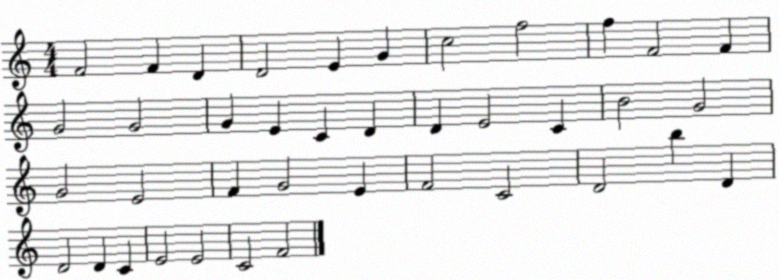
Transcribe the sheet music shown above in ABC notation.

X:1
T:
M:4/4
L:1/8
K:C
F4 F2 D2 | D4 E2 G2 | c4 f4 | f2 F4 F2 |
G4 G4 | G2 E2 C2 D2 | D2 E4 C2 | B4 G4 |
G4 E4 | F2 G4 E2 | F4 C4 | D4 b2 D2 |
D4 D2 C2 | E4 E4 | C4 F4 |]